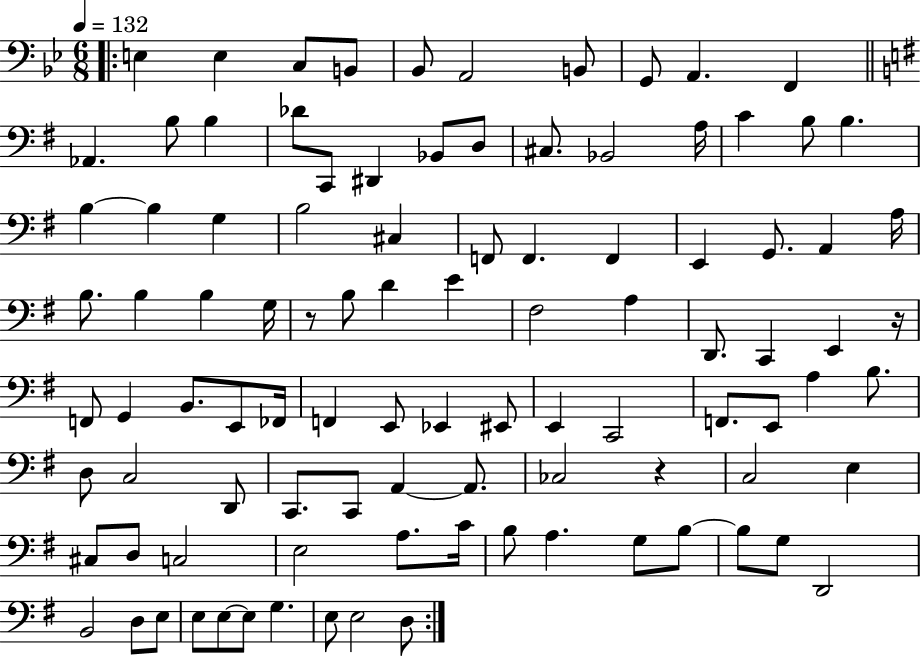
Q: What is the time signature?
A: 6/8